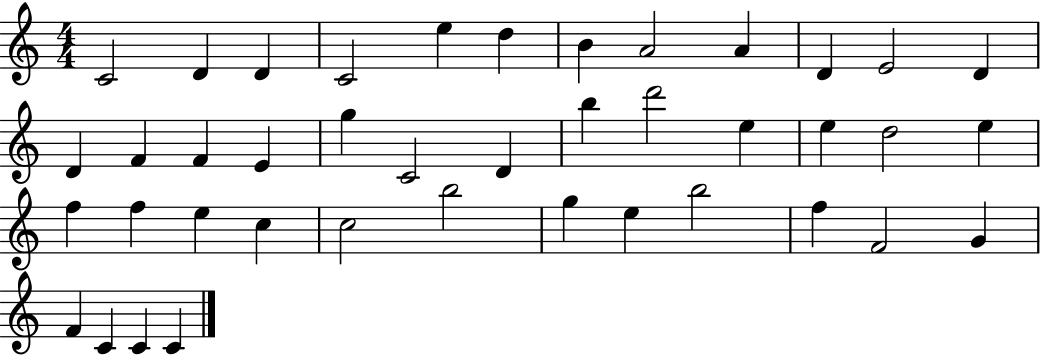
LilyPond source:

{
  \clef treble
  \numericTimeSignature
  \time 4/4
  \key c \major
  c'2 d'4 d'4 | c'2 e''4 d''4 | b'4 a'2 a'4 | d'4 e'2 d'4 | \break d'4 f'4 f'4 e'4 | g''4 c'2 d'4 | b''4 d'''2 e''4 | e''4 d''2 e''4 | \break f''4 f''4 e''4 c''4 | c''2 b''2 | g''4 e''4 b''2 | f''4 f'2 g'4 | \break f'4 c'4 c'4 c'4 | \bar "|."
}